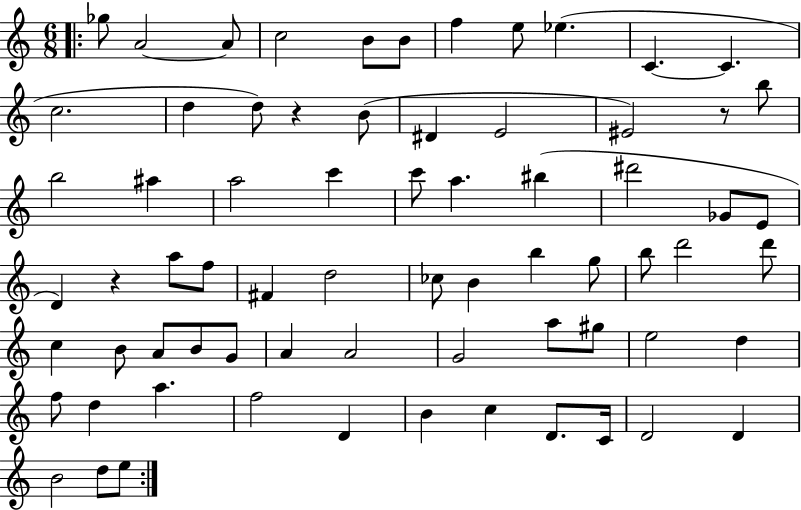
{
  \clef treble
  \numericTimeSignature
  \time 6/8
  \key c \major
  \repeat volta 2 { \bar ".|:" ges''8 a'2~ a'8 | c''2 b'8 b'8 | f''4 e''8 ees''4.( | c'4.~ c'4. | \break c''2. | d''4 d''8) r4 b'8( | dis'4 e'2 | eis'2) r8 b''8 | \break b''2 ais''4 | a''2 c'''4 | c'''8 a''4. bis''4( | dis'''2 ges'8 e'8 | \break d'4) r4 a''8 f''8 | fis'4 d''2 | ces''8 b'4 b''4 g''8 | b''8 d'''2 d'''8 | \break c''4 b'8 a'8 b'8 g'8 | a'4 a'2 | g'2 a''8 gis''8 | e''2 d''4 | \break f''8 d''4 a''4. | f''2 d'4 | b'4 c''4 d'8. c'16 | d'2 d'4 | \break b'2 d''8 e''8 | }
}